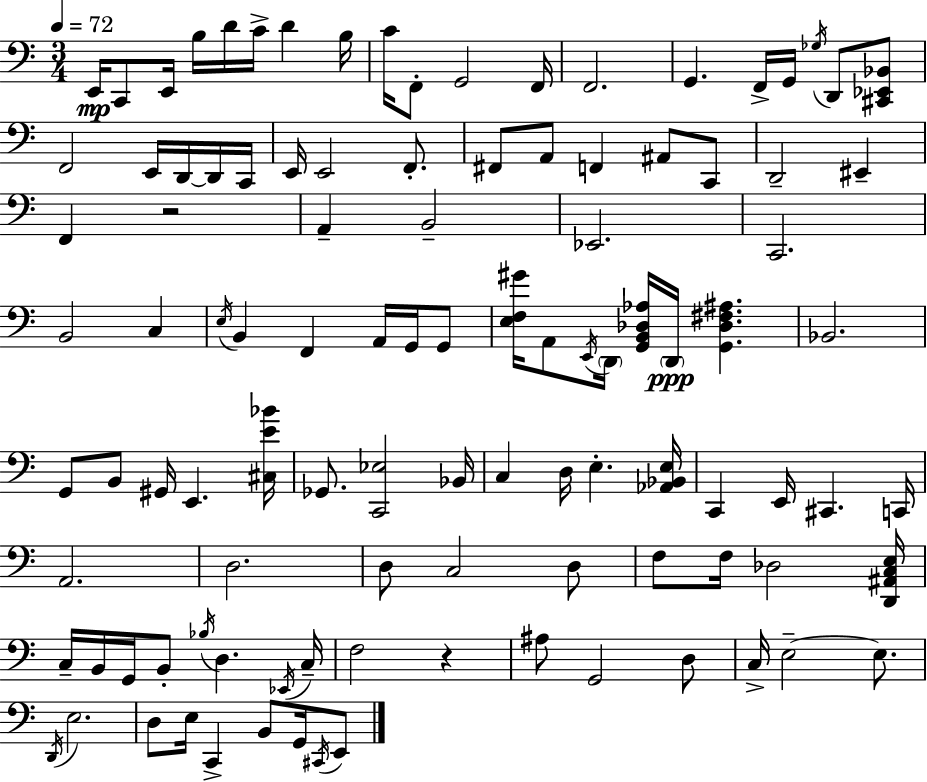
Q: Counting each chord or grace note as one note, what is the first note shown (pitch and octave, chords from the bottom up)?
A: E2